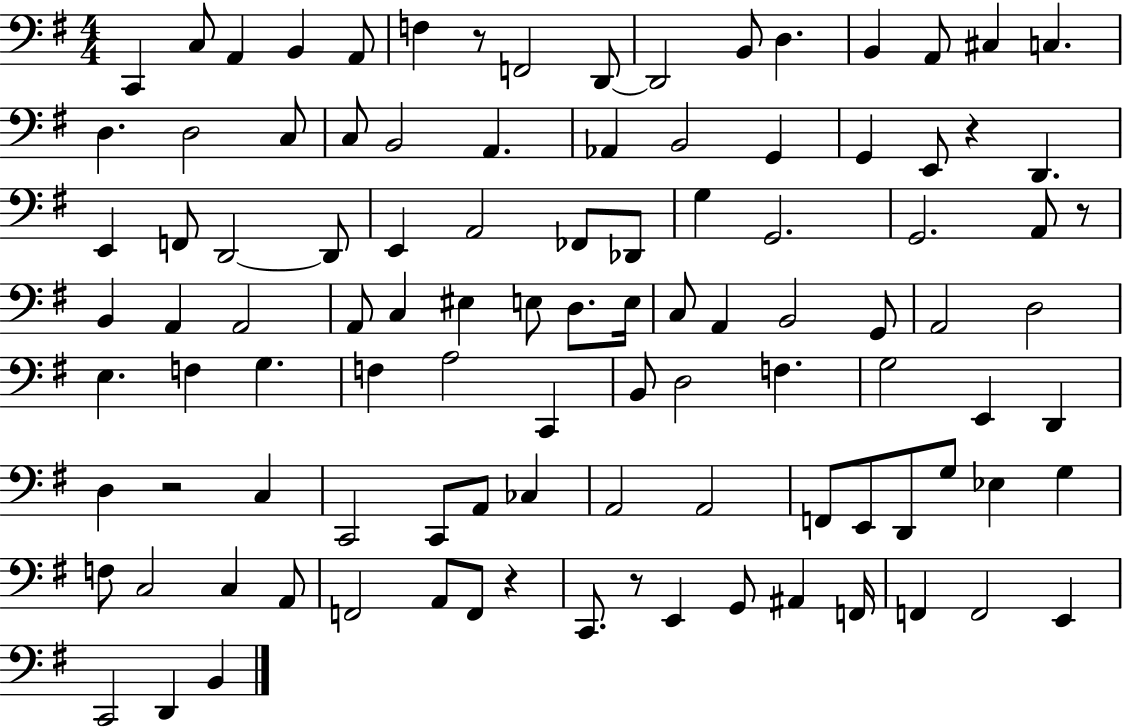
X:1
T:
M:4/4
L:1/8
K:G clef=bass
C,,2 C, A,,2 B,,2 A,, | =F,2 z =F,,4 D,,- | D,,4 B,, D,3 | B,,2 A,, ^C,2 =C,3 |
D,3 D,4 C, | C, B,,4 A,,3 | _A,,2 B,,4 G,,2 | G,,2 E,, z2 D,,3 |
E,,2 =F,, D,,4- D,, | E,,2 A,,4 _F,, _D,, | G,2 G,,6 | G,,6 A,, z |
B,,2 A,,2 A,,4 | A,, C,2 ^E,2 =E, D,3/2 =E,/2 | C, A,,2 B,,4 G,, | A,,4 D,4 |
E,3 =F,2 G,3 | =F,2 A,4 C,,2 | B,, D,4 =F,3 | G,4 E,,2 D,,2 |
D,2 z4 C,2 | C,,4 C,, A,, _C,2 | A,,4 A,,4 | =F,, E,, D,, G, _E,2 G,2 |
=F, C,4 C,2 A,, | =F,,4 A,, =F,, z2 | C,,3/2 z E,,2 G,, ^A,,2 =F,,/2 | =F,,2 =F,,4 E,,2 |
C,,4 D,,2 B,,2 |]